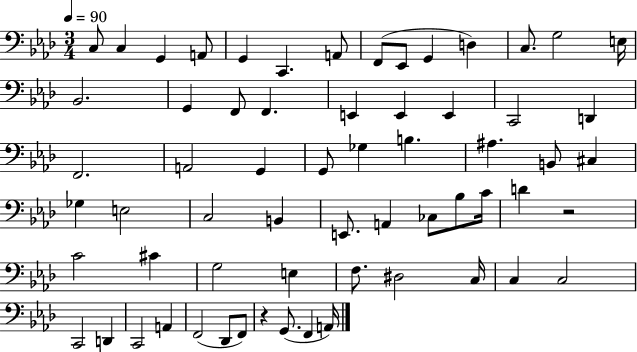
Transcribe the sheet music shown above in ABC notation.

X:1
T:
M:3/4
L:1/8
Q:1/4=90
K:Ab clef=bass
C, C,2 G,,2 =A,, | G,,2 C,,3 =A,, | (F,, E,, G,,2 =D,2) | C,3/2 G,4 =E,/2 |
B,,6 | G,,2 F,, F,,3 | =E,,2 =E,,2 =E,,2 | C,,4 =D,,2 |
F,,6 | =A,,4 G,,2 | G,, _G,2 =B,3 | ^A,3 =B,, ^C,2 |
_G,2 =E,4 | C,4 =B,,2 | =E,,3/2 =A,,2 _C, B, =C/2 | =D2 z4 |
C4 ^C2 | G,4 =E,2 | F,3/2 ^D,4 C,/2 | C,2 C,4 |
C,,4 =D,,2 | C,,4 =A,,2 | (F,,4 D,, F,,) | z2 (G,,3/2 F,,2 =A,,/2) |]